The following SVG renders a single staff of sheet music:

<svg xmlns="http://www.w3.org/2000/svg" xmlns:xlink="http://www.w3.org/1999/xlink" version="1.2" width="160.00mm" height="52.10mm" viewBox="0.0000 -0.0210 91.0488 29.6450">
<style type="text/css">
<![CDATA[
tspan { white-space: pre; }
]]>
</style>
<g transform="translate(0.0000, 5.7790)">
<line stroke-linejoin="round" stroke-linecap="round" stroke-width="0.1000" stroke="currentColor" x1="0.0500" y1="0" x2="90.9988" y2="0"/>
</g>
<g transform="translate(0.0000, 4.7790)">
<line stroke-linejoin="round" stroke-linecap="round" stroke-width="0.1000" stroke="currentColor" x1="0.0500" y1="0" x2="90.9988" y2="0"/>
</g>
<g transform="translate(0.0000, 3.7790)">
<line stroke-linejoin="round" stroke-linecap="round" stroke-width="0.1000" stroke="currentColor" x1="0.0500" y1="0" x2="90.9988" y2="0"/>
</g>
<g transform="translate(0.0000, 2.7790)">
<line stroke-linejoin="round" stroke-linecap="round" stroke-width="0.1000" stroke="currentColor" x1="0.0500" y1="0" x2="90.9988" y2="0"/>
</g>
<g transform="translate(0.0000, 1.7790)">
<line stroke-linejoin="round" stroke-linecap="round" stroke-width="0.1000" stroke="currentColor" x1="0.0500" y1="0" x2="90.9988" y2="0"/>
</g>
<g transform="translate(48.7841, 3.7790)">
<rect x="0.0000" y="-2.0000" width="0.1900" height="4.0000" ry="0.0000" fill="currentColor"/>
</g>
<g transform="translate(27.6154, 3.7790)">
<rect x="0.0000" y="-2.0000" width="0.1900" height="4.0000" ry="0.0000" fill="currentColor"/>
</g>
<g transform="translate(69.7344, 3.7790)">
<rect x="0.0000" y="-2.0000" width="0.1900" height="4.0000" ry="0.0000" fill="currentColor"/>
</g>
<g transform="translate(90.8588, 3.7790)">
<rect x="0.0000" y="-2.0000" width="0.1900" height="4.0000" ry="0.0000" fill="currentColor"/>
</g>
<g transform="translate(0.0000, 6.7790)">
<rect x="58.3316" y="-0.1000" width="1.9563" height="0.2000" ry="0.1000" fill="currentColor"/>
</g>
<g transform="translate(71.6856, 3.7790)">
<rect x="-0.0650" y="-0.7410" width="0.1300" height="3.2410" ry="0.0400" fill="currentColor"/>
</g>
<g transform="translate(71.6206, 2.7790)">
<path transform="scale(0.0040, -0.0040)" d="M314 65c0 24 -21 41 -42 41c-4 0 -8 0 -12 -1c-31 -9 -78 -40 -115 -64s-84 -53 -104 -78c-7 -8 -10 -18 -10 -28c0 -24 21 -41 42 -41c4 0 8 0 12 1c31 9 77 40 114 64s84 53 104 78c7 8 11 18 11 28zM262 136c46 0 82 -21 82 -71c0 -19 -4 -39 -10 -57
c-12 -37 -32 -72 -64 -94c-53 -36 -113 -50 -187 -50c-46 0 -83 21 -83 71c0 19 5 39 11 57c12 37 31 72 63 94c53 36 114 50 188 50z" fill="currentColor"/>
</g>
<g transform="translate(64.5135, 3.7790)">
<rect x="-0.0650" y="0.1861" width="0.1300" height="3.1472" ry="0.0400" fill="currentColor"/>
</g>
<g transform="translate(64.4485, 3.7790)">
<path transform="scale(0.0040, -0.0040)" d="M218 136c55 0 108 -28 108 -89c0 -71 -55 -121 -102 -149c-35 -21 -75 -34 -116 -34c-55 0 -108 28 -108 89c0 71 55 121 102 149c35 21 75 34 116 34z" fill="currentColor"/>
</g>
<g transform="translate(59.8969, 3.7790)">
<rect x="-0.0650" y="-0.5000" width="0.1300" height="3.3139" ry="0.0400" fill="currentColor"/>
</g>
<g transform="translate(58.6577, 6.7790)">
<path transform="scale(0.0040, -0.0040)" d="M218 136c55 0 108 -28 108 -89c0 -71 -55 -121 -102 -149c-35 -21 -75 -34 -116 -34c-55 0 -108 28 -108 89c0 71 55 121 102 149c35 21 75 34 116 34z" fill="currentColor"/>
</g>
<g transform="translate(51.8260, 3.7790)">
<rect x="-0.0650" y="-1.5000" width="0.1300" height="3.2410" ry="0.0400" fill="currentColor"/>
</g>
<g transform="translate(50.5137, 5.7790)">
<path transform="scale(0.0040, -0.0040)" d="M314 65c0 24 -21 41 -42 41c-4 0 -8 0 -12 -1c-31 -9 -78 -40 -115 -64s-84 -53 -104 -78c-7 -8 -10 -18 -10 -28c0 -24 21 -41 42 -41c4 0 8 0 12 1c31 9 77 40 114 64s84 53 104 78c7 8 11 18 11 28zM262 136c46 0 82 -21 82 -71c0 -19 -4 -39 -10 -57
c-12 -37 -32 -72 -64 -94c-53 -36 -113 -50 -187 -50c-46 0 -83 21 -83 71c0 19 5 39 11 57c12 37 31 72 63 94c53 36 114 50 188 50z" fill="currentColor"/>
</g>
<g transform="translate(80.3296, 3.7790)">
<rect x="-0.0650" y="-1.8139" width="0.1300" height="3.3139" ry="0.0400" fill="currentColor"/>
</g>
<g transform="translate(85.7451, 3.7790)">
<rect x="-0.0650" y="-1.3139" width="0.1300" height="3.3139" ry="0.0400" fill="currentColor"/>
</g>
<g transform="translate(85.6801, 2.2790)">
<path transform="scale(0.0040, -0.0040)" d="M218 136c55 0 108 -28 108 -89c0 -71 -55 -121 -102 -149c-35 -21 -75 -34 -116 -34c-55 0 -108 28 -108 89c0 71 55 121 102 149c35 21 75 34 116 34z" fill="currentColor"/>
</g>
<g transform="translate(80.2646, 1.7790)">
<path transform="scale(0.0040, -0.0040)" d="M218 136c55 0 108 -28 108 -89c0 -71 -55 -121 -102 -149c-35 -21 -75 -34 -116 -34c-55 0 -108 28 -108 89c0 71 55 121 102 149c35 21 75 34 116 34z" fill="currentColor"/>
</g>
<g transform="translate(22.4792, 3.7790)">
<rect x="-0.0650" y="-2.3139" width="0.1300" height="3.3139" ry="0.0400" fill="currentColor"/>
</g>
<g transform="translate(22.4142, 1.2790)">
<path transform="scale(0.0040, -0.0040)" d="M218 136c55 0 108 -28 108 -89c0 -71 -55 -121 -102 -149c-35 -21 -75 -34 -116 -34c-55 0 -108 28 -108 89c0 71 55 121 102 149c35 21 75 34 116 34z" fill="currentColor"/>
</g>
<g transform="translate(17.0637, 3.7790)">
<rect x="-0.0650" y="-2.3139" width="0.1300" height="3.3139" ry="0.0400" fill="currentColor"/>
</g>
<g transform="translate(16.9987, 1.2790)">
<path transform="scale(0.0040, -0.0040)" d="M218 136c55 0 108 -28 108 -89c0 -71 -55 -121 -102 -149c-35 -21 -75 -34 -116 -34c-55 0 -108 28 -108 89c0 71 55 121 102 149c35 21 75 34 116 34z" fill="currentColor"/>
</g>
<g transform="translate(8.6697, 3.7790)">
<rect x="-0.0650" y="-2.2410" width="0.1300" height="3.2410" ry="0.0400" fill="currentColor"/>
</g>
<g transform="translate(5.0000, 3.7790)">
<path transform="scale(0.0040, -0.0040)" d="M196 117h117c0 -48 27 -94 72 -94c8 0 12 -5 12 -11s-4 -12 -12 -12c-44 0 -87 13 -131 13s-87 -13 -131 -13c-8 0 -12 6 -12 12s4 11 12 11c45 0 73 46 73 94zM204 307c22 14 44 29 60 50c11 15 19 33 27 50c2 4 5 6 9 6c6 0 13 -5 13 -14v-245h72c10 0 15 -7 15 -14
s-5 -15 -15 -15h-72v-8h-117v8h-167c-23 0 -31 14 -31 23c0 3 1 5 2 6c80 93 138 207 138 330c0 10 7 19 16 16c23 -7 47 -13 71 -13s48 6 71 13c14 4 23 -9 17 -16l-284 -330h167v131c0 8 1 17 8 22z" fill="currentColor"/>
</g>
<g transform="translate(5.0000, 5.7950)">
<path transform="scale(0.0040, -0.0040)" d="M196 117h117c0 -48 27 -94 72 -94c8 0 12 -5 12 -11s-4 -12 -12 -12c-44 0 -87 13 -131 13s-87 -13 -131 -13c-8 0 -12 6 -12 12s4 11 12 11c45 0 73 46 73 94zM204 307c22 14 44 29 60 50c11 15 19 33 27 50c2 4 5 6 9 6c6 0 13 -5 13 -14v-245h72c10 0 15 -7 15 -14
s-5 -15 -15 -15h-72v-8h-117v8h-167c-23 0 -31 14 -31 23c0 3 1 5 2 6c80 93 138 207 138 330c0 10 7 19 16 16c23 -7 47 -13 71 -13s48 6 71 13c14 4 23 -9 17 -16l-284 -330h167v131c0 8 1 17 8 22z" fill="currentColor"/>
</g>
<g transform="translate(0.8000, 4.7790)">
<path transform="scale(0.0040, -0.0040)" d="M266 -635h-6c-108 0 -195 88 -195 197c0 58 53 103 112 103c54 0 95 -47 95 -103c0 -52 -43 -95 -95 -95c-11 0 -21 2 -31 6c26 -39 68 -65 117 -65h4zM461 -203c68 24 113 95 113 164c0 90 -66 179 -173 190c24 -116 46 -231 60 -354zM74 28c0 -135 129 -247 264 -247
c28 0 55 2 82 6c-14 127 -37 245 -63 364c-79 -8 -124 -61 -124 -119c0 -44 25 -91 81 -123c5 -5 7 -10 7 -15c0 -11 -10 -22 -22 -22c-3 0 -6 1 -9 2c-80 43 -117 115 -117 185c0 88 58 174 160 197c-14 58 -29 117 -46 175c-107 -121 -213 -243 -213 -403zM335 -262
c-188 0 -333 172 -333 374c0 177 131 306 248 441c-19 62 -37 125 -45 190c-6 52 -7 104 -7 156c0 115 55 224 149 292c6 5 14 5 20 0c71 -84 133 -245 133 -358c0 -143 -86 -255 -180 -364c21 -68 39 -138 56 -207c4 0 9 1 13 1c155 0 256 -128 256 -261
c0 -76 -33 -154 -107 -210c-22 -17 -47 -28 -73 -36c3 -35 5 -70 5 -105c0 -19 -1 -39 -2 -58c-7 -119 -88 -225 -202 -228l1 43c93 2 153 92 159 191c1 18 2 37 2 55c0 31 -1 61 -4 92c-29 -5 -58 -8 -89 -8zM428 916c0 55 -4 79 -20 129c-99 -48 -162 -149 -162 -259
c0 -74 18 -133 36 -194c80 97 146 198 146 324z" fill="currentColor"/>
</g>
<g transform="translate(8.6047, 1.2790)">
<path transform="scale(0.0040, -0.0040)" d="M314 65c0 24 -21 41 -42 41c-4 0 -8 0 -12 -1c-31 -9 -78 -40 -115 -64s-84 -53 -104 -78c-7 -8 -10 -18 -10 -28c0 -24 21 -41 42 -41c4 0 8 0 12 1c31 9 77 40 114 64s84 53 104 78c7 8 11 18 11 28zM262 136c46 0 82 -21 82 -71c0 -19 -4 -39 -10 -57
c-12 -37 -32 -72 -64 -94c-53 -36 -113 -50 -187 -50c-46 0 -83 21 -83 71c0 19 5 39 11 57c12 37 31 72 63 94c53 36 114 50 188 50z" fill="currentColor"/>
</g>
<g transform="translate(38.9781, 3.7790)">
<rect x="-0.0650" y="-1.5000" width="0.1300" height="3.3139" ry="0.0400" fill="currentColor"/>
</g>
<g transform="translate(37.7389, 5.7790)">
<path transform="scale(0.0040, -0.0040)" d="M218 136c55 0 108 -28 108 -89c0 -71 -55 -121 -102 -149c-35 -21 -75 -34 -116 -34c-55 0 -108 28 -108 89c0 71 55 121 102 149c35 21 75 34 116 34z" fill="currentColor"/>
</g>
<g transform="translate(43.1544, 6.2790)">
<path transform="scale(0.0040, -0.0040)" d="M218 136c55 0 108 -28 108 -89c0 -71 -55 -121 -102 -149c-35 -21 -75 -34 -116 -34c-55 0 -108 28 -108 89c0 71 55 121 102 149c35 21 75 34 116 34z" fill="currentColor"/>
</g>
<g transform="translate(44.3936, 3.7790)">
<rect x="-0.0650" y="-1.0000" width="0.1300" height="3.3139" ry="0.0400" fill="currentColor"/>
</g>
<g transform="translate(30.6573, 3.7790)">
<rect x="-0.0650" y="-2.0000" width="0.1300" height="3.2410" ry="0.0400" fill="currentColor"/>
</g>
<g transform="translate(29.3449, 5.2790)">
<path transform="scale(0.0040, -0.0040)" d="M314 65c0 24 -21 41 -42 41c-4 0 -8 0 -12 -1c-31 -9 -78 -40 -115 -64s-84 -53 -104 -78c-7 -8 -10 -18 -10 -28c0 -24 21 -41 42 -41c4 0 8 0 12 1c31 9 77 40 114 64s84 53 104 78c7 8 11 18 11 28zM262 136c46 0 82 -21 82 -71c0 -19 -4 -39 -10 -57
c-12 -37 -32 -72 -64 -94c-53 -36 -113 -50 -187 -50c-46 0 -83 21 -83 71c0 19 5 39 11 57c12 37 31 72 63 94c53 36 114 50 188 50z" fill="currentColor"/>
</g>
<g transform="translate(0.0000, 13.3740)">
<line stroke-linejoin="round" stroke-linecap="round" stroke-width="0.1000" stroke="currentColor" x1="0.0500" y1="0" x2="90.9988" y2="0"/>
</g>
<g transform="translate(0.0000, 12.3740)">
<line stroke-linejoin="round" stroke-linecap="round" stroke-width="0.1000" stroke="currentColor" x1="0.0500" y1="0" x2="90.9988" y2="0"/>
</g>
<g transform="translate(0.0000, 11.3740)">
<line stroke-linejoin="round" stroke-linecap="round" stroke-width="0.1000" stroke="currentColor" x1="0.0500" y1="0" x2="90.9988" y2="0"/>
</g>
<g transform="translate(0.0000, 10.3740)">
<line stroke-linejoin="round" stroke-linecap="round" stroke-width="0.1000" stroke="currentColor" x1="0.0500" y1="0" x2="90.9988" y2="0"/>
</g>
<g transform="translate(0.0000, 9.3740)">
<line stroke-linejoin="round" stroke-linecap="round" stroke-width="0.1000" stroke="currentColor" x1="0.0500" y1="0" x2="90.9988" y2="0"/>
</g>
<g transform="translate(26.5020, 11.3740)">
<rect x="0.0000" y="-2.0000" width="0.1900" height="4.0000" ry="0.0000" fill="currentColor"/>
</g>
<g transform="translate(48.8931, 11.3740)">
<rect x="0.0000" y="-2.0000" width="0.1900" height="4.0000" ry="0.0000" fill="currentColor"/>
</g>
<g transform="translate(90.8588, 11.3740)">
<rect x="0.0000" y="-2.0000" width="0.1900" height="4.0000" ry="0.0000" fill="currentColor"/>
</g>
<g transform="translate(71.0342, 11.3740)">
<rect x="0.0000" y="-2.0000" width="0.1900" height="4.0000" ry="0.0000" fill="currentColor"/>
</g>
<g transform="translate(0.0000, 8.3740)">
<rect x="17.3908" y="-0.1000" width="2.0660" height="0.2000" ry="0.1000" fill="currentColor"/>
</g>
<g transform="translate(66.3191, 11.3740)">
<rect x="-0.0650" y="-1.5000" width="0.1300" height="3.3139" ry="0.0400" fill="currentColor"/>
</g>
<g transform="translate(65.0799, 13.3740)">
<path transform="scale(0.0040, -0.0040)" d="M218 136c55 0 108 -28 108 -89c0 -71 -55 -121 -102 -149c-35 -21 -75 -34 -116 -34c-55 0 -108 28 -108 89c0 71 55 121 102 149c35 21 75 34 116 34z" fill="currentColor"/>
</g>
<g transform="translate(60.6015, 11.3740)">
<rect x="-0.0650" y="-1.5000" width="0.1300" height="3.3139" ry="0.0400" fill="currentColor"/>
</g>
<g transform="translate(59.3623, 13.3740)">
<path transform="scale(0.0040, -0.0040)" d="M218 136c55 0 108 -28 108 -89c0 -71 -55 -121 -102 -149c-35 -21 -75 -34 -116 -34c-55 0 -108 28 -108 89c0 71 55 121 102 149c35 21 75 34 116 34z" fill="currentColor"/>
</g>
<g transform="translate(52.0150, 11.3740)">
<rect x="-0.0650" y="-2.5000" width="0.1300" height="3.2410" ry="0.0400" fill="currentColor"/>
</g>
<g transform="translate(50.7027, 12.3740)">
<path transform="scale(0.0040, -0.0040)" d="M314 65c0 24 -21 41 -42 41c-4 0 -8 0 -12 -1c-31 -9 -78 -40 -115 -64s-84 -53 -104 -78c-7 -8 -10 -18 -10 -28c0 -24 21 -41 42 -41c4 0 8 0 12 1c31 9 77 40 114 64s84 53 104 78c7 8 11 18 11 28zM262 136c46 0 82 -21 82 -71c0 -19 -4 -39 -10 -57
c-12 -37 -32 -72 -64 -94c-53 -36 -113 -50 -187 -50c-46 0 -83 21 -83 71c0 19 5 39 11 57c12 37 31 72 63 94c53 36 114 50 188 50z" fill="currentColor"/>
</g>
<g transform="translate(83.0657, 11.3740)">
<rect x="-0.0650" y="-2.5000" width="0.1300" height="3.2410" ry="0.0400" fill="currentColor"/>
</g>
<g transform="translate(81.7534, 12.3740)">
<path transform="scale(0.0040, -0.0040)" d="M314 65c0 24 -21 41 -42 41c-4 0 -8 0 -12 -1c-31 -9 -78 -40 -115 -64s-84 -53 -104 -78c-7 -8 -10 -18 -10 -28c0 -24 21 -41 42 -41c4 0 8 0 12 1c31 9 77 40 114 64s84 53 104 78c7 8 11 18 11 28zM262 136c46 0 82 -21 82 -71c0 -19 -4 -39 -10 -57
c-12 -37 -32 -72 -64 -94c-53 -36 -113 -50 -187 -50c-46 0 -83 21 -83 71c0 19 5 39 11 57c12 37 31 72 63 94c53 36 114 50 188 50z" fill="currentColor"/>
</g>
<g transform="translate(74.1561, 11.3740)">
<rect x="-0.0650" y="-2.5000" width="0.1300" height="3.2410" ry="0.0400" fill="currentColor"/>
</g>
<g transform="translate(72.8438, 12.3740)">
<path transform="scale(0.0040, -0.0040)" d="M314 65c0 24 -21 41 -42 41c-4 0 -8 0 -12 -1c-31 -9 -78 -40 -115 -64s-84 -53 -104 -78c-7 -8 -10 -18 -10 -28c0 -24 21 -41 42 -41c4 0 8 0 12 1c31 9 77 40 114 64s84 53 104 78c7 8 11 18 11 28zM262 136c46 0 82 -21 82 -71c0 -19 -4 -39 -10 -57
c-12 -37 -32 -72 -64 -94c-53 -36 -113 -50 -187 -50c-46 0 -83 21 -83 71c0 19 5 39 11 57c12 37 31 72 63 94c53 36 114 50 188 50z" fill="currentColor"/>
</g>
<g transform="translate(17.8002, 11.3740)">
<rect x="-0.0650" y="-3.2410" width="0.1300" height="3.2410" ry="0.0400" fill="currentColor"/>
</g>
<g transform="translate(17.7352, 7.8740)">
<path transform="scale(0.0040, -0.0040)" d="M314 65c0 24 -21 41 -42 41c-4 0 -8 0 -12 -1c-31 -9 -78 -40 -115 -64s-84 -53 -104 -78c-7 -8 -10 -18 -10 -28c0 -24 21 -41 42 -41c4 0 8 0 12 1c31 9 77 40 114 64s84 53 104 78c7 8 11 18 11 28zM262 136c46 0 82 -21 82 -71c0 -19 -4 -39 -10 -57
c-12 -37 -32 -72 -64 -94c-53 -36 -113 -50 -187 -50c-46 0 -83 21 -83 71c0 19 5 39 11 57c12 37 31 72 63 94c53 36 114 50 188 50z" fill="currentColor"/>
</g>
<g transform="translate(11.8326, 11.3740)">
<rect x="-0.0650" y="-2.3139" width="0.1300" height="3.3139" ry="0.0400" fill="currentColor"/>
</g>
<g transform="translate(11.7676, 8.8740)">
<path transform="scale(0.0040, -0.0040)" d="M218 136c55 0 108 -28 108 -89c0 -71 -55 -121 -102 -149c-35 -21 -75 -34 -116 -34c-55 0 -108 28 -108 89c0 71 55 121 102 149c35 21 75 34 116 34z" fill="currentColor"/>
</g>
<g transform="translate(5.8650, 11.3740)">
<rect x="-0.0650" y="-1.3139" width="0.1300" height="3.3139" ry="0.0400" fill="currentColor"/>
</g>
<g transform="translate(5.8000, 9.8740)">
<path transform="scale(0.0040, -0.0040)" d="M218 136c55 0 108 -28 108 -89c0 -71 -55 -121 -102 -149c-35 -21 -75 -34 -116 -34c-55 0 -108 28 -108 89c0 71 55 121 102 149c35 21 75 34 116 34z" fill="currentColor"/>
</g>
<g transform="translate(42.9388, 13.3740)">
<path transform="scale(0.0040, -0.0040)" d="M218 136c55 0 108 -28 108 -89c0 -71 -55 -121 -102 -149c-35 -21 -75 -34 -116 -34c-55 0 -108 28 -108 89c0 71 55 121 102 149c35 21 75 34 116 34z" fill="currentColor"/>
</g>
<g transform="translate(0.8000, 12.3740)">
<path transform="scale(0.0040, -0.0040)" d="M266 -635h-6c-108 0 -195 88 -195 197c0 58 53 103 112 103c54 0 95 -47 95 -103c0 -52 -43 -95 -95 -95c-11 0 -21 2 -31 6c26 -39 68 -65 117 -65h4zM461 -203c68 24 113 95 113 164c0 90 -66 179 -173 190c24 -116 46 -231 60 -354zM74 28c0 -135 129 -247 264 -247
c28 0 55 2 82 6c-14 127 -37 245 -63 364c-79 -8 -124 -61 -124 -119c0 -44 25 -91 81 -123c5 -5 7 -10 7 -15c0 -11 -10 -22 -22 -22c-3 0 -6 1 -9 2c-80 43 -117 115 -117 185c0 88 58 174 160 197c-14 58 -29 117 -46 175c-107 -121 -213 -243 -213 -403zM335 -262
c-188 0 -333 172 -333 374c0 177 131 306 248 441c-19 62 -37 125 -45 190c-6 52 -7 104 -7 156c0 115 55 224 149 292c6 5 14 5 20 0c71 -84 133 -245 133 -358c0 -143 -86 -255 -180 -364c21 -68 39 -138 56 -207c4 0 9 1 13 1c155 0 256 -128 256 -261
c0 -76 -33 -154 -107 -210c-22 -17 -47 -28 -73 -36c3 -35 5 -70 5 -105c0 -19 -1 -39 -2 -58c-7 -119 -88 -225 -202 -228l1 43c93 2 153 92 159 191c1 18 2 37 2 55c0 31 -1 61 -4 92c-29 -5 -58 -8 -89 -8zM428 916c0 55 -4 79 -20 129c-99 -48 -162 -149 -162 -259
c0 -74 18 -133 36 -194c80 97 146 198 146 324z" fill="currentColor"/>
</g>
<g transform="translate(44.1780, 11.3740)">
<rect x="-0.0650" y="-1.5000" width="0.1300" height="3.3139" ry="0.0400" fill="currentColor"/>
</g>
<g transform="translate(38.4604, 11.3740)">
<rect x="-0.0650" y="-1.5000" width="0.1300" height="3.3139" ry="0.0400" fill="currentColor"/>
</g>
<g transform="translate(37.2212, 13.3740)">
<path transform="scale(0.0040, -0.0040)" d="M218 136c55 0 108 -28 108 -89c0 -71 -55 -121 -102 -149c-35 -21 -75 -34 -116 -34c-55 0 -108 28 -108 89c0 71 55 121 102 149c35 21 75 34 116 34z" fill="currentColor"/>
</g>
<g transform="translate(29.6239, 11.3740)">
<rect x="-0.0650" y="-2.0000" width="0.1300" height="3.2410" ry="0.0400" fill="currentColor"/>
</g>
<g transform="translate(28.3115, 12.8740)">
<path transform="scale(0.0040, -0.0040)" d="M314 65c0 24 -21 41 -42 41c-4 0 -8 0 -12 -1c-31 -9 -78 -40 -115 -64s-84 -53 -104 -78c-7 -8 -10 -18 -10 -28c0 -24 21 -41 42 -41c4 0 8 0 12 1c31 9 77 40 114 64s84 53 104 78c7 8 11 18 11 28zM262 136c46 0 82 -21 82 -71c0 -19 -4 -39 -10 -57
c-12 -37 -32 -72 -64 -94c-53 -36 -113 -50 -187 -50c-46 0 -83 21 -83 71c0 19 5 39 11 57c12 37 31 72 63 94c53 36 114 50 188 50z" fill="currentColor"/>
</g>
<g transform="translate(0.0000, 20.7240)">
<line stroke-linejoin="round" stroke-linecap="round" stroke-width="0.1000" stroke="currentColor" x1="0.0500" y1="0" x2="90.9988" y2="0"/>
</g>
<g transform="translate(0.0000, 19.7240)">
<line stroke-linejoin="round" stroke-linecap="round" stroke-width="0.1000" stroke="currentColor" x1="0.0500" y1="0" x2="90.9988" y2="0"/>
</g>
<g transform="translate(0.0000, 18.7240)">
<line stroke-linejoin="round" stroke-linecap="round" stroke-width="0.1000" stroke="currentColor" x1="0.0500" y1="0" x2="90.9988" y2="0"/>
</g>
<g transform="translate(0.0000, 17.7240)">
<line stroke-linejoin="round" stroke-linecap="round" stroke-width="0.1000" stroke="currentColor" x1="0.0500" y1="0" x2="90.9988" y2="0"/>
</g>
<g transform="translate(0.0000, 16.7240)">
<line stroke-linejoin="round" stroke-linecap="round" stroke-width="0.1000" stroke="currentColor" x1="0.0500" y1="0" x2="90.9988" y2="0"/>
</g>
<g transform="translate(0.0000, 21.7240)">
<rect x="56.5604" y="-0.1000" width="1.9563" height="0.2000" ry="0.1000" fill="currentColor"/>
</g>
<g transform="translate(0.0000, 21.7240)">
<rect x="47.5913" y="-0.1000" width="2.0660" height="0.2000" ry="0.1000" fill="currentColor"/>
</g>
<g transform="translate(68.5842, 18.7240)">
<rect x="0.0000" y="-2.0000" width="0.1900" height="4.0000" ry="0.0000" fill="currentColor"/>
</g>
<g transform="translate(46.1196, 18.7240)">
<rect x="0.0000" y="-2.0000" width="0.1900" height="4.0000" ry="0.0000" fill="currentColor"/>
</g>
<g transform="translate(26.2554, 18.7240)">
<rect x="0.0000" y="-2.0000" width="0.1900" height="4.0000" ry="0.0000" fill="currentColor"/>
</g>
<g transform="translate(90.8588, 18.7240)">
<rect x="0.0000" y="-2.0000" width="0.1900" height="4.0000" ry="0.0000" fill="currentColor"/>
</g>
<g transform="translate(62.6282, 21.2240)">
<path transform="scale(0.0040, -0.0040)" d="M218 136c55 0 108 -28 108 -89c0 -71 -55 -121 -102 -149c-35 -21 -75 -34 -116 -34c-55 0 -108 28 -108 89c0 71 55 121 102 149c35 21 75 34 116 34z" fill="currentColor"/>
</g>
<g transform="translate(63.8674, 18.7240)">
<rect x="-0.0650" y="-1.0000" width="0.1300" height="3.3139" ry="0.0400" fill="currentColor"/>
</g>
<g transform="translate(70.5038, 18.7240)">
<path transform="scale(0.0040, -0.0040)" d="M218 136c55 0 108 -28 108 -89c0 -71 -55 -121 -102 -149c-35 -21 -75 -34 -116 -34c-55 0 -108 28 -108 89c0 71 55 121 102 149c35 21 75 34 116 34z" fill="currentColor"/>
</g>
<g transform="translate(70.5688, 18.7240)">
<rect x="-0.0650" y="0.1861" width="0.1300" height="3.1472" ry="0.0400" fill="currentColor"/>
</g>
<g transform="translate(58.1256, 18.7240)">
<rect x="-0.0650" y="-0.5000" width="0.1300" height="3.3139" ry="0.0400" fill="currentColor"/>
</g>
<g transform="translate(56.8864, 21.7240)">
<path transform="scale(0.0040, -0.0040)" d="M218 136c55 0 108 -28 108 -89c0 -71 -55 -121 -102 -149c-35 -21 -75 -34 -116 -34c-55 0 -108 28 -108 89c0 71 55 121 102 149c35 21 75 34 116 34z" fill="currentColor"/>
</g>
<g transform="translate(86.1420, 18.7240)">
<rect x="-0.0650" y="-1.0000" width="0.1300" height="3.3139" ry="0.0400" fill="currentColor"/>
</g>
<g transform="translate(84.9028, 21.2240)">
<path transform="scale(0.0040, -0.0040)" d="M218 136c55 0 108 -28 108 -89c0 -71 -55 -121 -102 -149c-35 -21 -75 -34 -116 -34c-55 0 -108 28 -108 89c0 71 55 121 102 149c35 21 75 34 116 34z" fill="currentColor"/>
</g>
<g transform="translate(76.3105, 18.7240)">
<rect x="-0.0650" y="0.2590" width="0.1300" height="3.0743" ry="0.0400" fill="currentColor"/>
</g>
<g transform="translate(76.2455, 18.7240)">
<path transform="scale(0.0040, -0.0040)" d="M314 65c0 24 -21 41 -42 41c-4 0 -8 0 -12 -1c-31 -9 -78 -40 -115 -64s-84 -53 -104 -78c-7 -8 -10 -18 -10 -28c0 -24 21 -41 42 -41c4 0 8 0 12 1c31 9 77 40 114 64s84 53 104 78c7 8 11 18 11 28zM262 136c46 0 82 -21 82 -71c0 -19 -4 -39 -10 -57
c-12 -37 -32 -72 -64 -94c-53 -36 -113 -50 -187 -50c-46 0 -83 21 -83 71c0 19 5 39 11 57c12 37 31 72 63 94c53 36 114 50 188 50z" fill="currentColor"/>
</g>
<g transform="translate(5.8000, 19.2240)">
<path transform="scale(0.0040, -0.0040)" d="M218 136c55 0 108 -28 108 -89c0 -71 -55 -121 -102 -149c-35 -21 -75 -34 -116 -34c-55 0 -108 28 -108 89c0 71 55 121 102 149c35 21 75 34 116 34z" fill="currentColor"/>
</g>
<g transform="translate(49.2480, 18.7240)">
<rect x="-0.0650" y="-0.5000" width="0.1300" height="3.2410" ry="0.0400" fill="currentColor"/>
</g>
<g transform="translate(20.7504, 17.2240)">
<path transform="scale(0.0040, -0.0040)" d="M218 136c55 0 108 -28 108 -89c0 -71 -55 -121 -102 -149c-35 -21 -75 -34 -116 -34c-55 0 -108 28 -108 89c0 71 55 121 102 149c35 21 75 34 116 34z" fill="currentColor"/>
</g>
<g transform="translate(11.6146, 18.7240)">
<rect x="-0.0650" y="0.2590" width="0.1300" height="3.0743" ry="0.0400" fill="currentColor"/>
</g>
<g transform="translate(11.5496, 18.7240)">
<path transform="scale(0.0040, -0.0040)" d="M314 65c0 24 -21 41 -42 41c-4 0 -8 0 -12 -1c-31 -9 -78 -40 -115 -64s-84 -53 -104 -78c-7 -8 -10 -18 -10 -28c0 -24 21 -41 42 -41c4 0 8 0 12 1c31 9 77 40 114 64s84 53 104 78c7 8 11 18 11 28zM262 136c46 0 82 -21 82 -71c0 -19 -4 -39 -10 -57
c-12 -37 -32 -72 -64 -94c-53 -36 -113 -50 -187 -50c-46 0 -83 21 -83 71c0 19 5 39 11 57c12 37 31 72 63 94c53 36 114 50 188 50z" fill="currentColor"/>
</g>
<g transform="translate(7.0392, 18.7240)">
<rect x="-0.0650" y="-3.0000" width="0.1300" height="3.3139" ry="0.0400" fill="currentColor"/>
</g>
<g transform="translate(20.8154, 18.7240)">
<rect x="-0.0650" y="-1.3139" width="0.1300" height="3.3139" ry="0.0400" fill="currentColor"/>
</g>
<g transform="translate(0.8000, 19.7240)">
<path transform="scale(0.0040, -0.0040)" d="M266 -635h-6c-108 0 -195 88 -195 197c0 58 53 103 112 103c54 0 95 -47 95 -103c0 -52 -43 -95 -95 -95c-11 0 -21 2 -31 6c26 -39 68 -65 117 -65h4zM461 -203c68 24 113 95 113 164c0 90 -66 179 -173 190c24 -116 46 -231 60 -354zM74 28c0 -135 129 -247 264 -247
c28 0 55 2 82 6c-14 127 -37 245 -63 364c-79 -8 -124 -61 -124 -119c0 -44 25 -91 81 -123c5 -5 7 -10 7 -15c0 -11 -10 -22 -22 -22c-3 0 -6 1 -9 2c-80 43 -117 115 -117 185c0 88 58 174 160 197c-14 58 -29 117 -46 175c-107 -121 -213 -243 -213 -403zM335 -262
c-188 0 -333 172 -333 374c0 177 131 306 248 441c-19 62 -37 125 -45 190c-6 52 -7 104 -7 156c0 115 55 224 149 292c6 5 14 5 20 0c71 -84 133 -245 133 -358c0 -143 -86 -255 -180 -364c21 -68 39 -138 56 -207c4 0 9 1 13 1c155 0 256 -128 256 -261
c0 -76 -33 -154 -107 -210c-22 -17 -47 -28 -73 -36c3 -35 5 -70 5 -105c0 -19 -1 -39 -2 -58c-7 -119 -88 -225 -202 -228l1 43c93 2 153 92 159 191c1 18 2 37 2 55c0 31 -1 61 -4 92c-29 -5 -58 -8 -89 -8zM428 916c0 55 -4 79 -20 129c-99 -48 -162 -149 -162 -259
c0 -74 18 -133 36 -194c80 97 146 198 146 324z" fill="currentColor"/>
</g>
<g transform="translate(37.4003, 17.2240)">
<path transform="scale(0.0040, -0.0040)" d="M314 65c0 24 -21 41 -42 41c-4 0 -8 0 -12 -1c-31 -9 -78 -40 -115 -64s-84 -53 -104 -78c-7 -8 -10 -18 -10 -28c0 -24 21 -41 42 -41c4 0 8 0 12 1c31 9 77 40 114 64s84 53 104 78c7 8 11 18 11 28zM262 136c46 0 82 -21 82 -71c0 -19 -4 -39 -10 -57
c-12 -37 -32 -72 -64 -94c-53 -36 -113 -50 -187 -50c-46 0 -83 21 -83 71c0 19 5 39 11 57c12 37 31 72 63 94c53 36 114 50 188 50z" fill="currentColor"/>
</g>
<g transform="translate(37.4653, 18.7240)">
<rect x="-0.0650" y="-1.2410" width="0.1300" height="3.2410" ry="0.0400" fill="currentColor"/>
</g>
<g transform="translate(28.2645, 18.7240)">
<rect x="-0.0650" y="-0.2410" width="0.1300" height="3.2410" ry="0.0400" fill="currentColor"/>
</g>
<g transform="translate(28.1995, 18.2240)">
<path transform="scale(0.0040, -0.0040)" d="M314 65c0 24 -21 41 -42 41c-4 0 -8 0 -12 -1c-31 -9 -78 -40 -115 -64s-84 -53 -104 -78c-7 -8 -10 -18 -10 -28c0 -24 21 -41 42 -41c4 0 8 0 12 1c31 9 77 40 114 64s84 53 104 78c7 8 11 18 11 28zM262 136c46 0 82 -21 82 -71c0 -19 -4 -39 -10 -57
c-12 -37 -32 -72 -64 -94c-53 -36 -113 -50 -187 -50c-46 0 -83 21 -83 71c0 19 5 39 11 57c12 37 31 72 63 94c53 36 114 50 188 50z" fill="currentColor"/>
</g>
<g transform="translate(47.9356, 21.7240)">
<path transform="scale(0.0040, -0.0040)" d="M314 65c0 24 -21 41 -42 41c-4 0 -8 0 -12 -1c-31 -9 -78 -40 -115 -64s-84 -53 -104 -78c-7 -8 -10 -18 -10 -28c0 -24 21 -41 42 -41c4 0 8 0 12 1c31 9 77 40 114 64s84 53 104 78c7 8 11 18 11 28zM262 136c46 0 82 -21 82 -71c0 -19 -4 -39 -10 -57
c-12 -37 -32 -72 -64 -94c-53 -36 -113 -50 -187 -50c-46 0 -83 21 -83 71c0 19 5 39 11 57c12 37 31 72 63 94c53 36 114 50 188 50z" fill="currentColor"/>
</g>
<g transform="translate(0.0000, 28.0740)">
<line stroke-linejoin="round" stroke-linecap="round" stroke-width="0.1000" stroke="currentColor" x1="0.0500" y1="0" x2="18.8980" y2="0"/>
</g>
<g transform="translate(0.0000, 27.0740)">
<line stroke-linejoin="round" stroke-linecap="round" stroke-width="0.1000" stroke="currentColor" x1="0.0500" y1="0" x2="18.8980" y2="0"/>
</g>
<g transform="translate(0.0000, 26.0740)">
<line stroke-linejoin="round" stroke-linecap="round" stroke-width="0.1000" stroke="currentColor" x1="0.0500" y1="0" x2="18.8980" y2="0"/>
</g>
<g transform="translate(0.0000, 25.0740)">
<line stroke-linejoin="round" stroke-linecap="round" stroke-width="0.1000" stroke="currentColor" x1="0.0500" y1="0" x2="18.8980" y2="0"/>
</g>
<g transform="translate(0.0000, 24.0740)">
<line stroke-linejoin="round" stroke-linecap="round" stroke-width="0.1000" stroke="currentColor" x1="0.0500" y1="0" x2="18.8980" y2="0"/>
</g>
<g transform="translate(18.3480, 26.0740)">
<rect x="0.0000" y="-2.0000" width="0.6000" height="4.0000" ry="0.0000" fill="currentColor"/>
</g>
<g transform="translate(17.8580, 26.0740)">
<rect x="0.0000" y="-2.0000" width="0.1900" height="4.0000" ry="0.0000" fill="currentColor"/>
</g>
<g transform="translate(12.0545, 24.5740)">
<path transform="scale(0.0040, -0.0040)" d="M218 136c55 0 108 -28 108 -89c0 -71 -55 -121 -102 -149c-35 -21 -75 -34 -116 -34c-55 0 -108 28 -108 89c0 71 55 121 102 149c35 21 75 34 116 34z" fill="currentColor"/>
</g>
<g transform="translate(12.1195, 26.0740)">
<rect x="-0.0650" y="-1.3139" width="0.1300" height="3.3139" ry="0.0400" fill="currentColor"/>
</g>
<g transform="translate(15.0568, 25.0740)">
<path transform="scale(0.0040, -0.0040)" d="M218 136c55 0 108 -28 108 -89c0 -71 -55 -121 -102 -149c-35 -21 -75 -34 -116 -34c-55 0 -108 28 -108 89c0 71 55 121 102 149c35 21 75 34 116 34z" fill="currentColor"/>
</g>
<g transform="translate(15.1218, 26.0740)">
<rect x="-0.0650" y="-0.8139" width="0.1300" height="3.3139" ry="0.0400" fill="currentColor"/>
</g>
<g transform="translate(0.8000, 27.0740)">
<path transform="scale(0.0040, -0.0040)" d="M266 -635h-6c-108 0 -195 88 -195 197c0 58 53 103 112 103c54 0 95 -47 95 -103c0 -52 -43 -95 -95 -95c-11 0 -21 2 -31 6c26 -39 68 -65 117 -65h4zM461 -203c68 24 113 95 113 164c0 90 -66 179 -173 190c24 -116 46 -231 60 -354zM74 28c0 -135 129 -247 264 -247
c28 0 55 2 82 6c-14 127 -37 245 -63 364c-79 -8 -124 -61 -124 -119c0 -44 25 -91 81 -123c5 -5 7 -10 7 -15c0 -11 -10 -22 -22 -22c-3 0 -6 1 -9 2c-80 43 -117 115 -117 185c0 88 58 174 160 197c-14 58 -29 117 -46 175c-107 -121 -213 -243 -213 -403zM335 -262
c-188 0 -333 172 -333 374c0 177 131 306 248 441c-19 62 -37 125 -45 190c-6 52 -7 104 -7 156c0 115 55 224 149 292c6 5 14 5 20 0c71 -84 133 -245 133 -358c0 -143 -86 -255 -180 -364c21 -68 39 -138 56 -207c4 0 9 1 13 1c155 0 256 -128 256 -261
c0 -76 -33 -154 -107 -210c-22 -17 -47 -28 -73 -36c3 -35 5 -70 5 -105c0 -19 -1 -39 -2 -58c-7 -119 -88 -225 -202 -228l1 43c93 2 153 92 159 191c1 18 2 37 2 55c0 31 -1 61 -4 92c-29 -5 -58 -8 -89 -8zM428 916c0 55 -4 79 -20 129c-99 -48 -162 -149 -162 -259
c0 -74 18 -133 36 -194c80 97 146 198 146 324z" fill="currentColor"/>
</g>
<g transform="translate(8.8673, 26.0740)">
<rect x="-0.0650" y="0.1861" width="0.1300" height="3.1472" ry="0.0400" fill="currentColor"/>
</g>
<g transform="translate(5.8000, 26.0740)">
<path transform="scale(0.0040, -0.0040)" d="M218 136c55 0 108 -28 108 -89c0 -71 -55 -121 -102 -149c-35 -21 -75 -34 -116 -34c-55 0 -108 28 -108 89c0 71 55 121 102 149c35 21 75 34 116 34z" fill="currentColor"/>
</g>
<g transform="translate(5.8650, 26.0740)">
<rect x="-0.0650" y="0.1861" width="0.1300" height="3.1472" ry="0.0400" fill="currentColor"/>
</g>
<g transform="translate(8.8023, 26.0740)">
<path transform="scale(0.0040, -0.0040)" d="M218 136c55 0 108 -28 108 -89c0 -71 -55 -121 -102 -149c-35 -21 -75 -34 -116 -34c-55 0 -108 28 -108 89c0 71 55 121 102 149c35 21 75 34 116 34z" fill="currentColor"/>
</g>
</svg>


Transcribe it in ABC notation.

X:1
T:
M:4/4
L:1/8
K:C
g4 g2 g2 | F4 E2 D2 | E4 C2 B2 | d4 f2 e2 |
e2 g2 b4 | F4 E2 E2 | G4 E2 E2 | G4 G4 |
A2 B4 e2 | c4 e4 | C4 C2 D2 | B2 B4 D2 |
B2 B2 e2 d2 |]